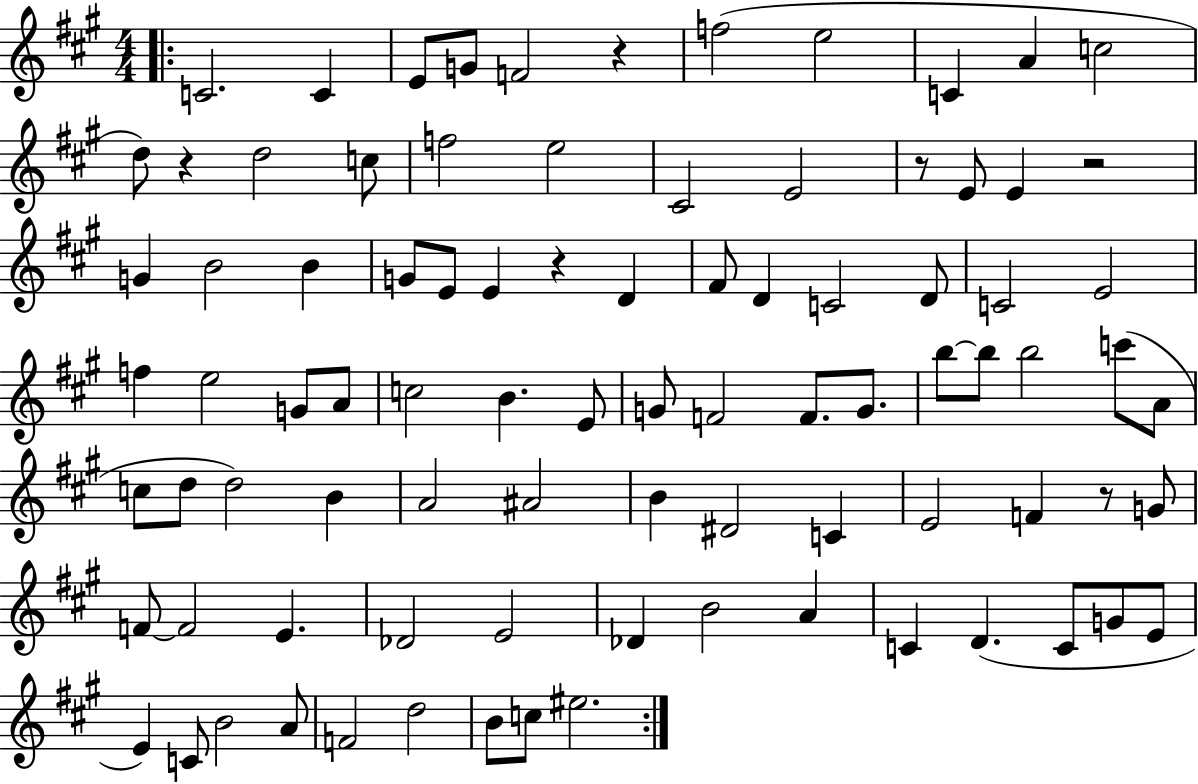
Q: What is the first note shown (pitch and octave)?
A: C4